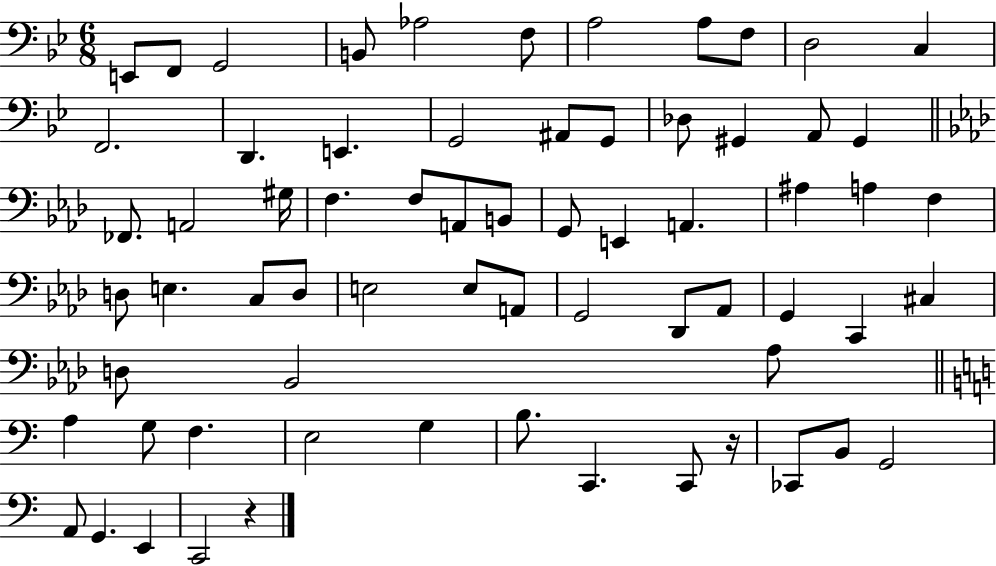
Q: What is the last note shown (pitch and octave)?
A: C2